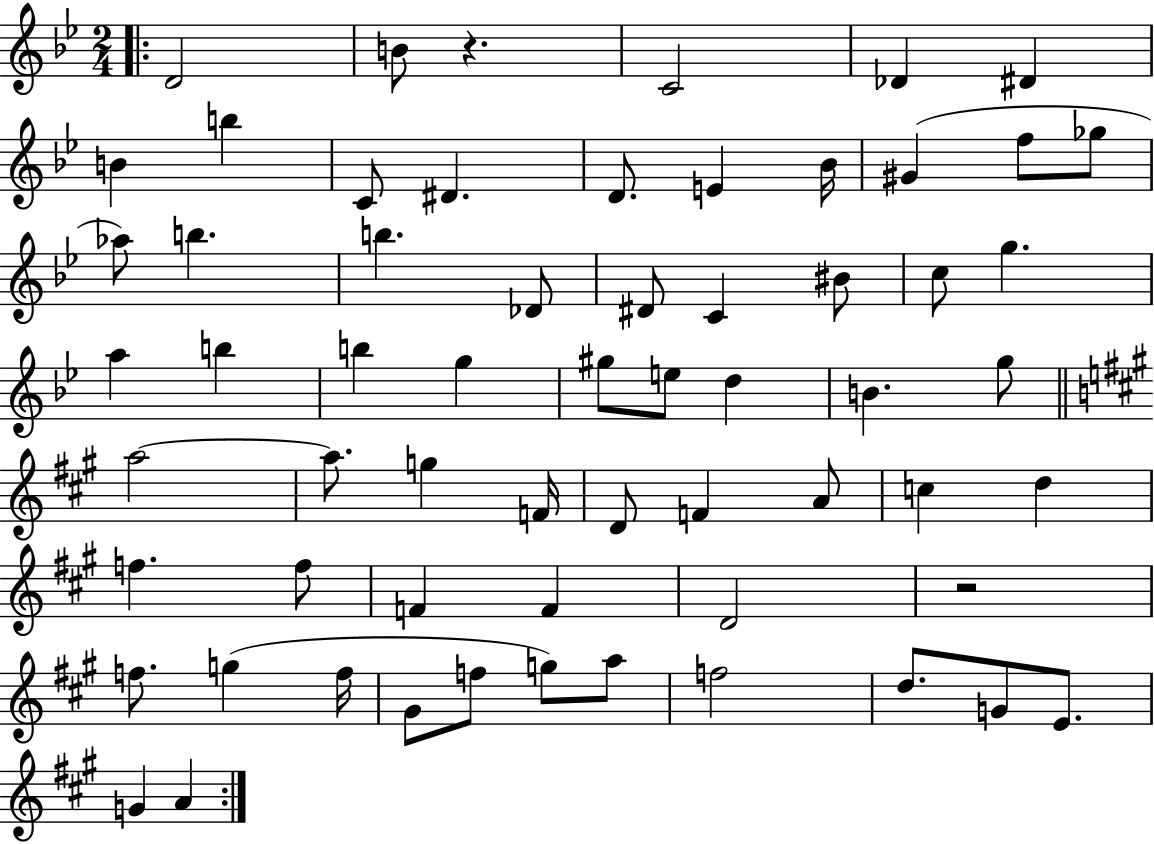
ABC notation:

X:1
T:
M:2/4
L:1/8
K:Bb
|: D4 | =B z3 | C4 | _D2 ^D2 |
=B2 =b2 | C ^D3 | D3/2 =E2 B/2 | (^G2 f _g |
_a) =b3 | =b3 _D | ^D C2 ^B | c g3 |
a2 =b2 | =b2 g2 | ^g =e d2 | =B3 g ||
K:A
a4- | a3/2 =g2 =F/2 | D =F2 A | =c2 d2 |
=f3 =f | =F2 =F2 | D4 | z4 |
=f3/2 (=g2 =f/2 | G =f =g) a | =f4 | d3/2 =G E3/2 |
=G2 A2 :|